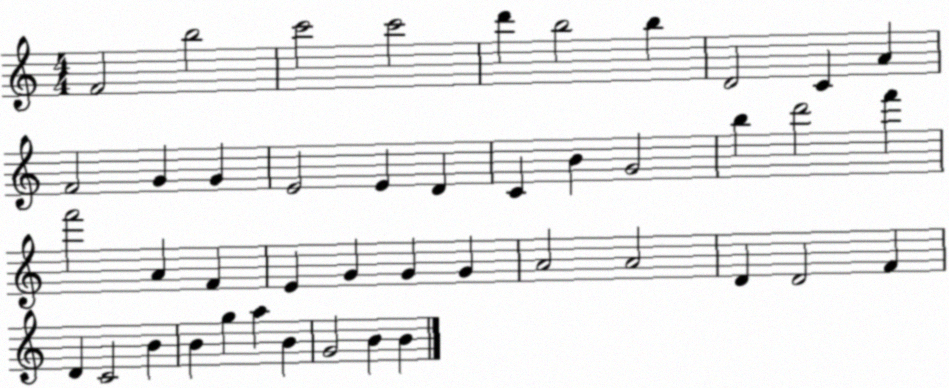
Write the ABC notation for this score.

X:1
T:
M:4/4
L:1/8
K:C
F4 b4 | c'4 c'4 | d'2 b4 b2 | D4 C2 A2 |
F4 G2 G2 | E4 E2 D2 | C2 B2 G4 | b2 d'4 f'2 |
f'4 A2 F2 | E2 G2 G2 G2 | A4 A4 | D2 D4 F2 |
D2 C4 B2 | B2 g2 a2 B2 | G4 B2 B2 |]